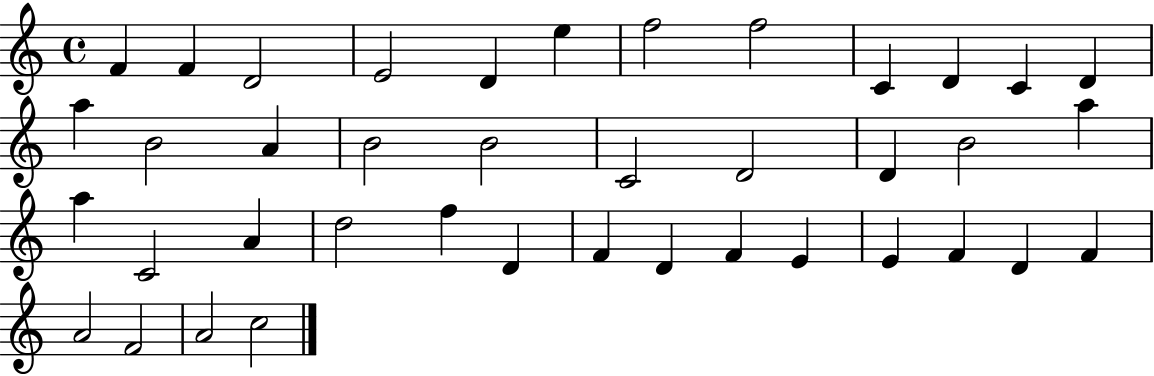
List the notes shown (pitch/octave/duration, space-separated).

F4/q F4/q D4/h E4/h D4/q E5/q F5/h F5/h C4/q D4/q C4/q D4/q A5/q B4/h A4/q B4/h B4/h C4/h D4/h D4/q B4/h A5/q A5/q C4/h A4/q D5/h F5/q D4/q F4/q D4/q F4/q E4/q E4/q F4/q D4/q F4/q A4/h F4/h A4/h C5/h